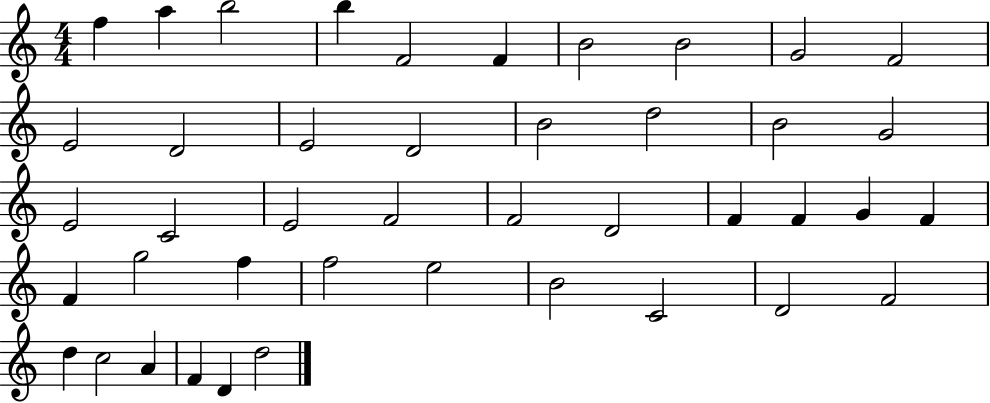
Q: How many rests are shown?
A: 0